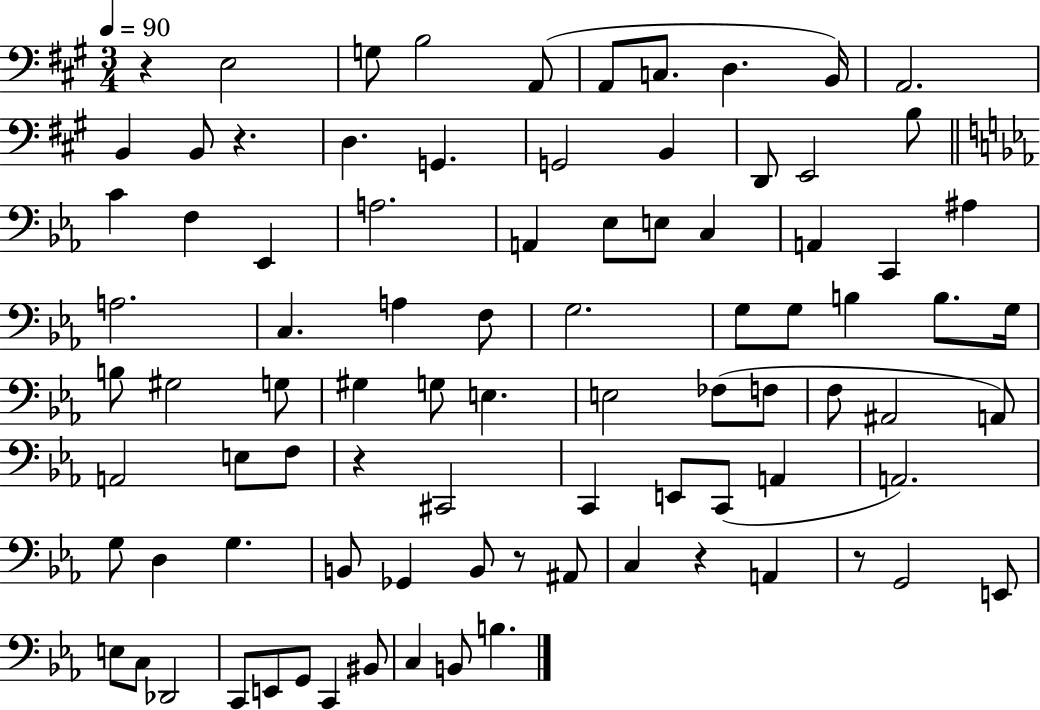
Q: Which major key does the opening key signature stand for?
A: A major